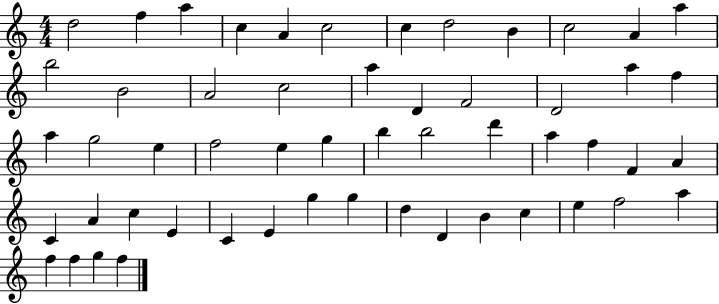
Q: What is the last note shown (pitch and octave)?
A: F5